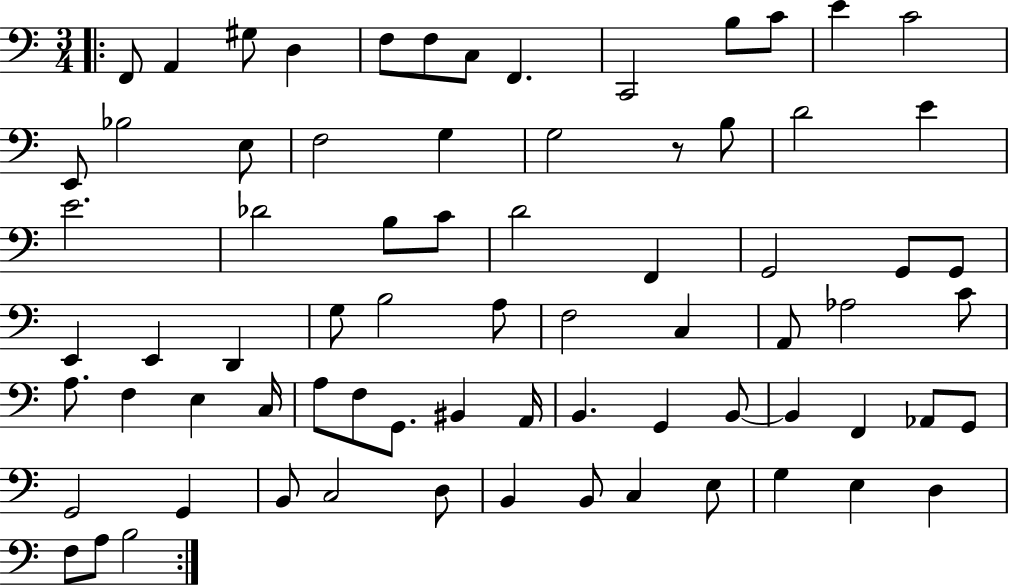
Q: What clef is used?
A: bass